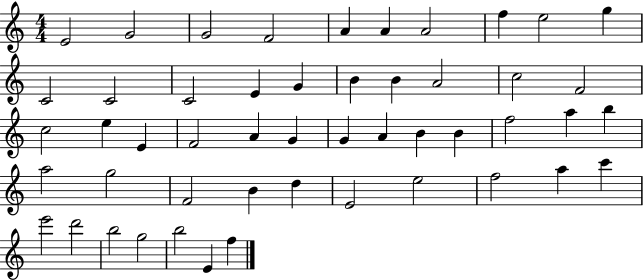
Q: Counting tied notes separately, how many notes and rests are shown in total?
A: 50